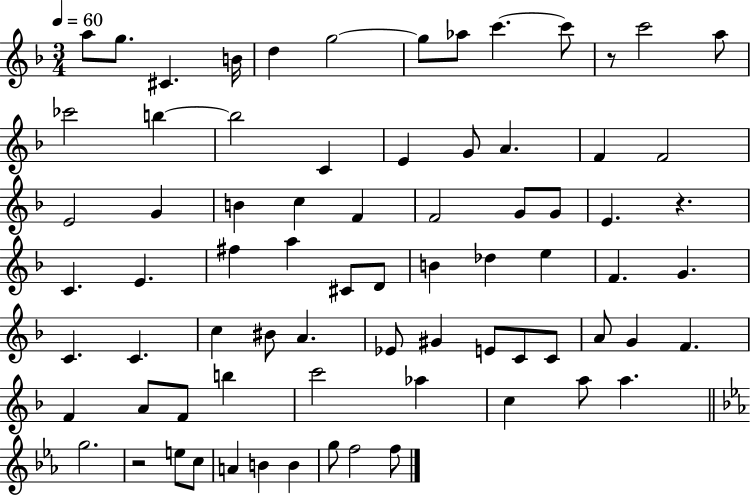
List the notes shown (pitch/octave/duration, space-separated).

A5/e G5/e. C#4/q. B4/s D5/q G5/h G5/e Ab5/e C6/q. C6/e R/e C6/h A5/e Cb6/h B5/q B5/h C4/q E4/q G4/e A4/q. F4/q F4/h E4/h G4/q B4/q C5/q F4/q F4/h G4/e G4/e E4/q. R/q. C4/q. E4/q. F#5/q A5/q C#4/e D4/e B4/q Db5/q E5/q F4/q. G4/q. C4/q. C4/q. C5/q B#4/e A4/q. Eb4/e G#4/q E4/e C4/e C4/e A4/e G4/q F4/q. F4/q A4/e F4/e B5/q C6/h Ab5/q C5/q A5/e A5/q. G5/h. R/h E5/e C5/e A4/q B4/q B4/q G5/e F5/h F5/e